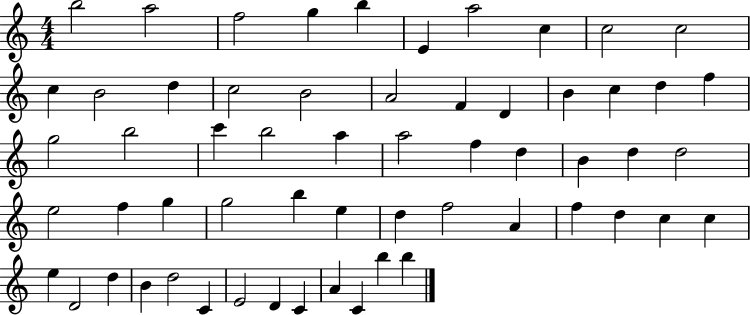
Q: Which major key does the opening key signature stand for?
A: C major